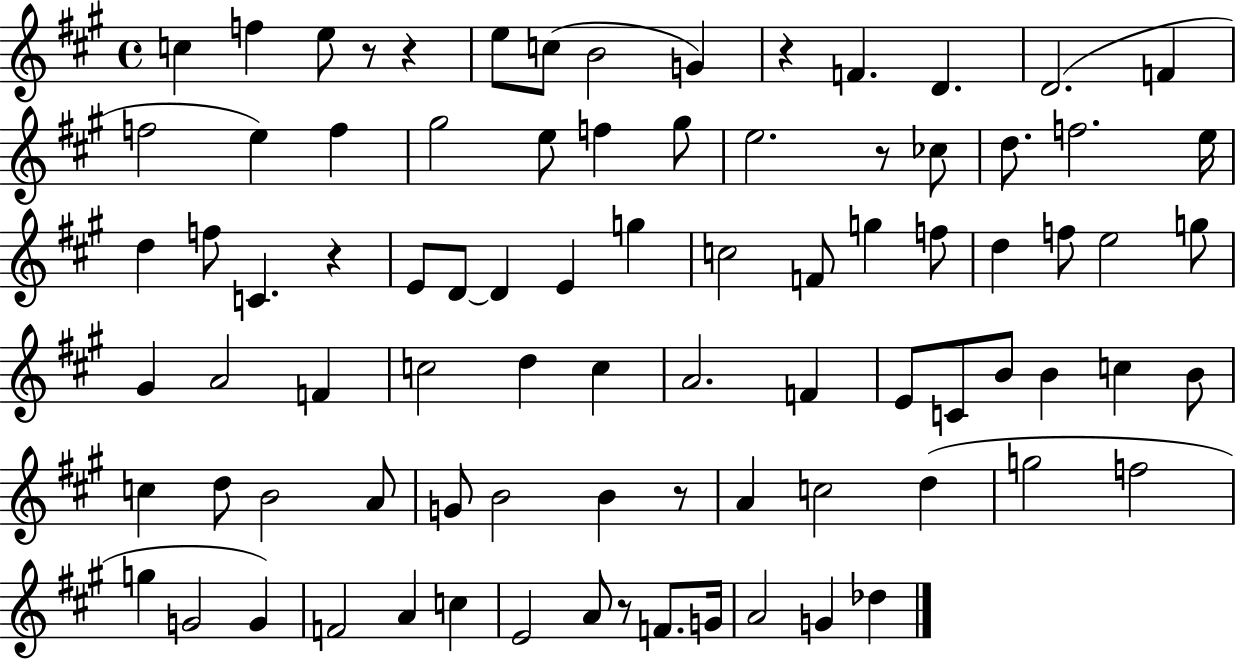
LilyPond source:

{
  \clef treble
  \time 4/4
  \defaultTimeSignature
  \key a \major
  c''4 f''4 e''8 r8 r4 | e''8 c''8( b'2 g'4) | r4 f'4. d'4. | d'2.( f'4 | \break f''2 e''4) f''4 | gis''2 e''8 f''4 gis''8 | e''2. r8 ces''8 | d''8. f''2. e''16 | \break d''4 f''8 c'4. r4 | e'8 d'8~ d'4 e'4 g''4 | c''2 f'8 g''4 f''8 | d''4 f''8 e''2 g''8 | \break gis'4 a'2 f'4 | c''2 d''4 c''4 | a'2. f'4 | e'8 c'8 b'8 b'4 c''4 b'8 | \break c''4 d''8 b'2 a'8 | g'8 b'2 b'4 r8 | a'4 c''2 d''4( | g''2 f''2 | \break g''4 g'2 g'4) | f'2 a'4 c''4 | e'2 a'8 r8 f'8. g'16 | a'2 g'4 des''4 | \break \bar "|."
}